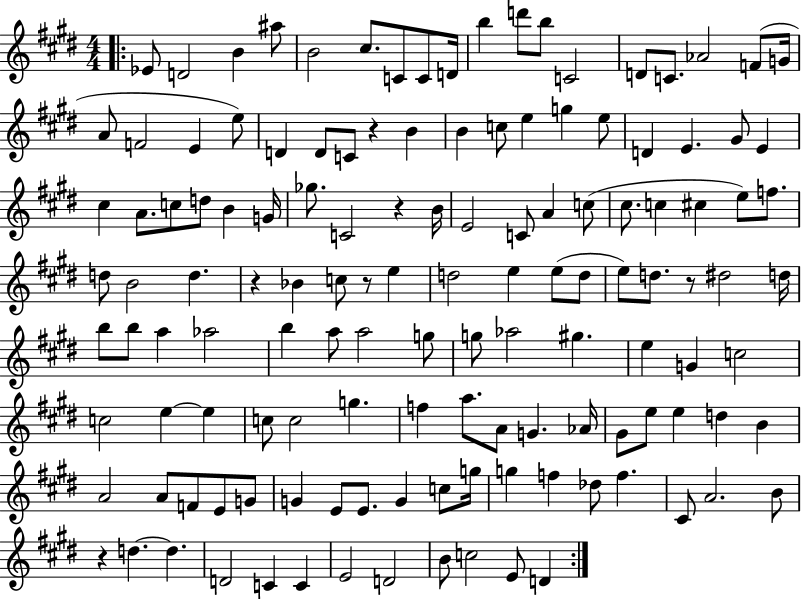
Eb4/e D4/h B4/q A#5/e B4/h C#5/e. C4/e C4/e D4/s B5/q D6/e B5/e C4/h D4/e C4/e. Ab4/h F4/e G4/s A4/e F4/h E4/q E5/e D4/q D4/e C4/e R/q B4/q B4/q C5/e E5/q G5/q E5/e D4/q E4/q. G#4/e E4/q C#5/q A4/e. C5/e D5/e B4/q G4/s Gb5/e. C4/h R/q B4/s E4/h C4/e A4/q C5/e C#5/e. C5/q C#5/q E5/e F5/e. D5/e B4/h D5/q. R/q Bb4/q C5/e R/e E5/q D5/h E5/q E5/e D5/e E5/e D5/e. R/e D#5/h D5/s B5/e B5/e A5/q Ab5/h B5/q A5/e A5/h G5/e G5/e Ab5/h G#5/q. E5/q G4/q C5/h C5/h E5/q E5/q C5/e C5/h G5/q. F5/q A5/e. A4/e G4/q. Ab4/s G#4/e E5/e E5/q D5/q B4/q A4/h A4/e F4/e E4/e G4/e G4/q E4/e E4/e. G4/q C5/e G5/s G5/q F5/q Db5/e F5/q. C#4/e A4/h. B4/e R/q D5/q. D5/q. D4/h C4/q C4/q E4/h D4/h B4/e C5/h E4/e D4/q